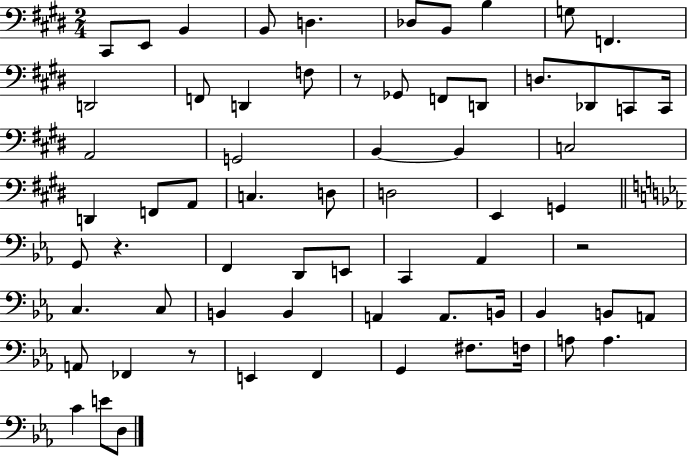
{
  \clef bass
  \numericTimeSignature
  \time 2/4
  \key e \major
  cis,8 e,8 b,4 | b,8 d4. | des8 b,8 b4 | g8 f,4. | \break d,2 | f,8 d,4 f8 | r8 ges,8 f,8 d,8 | d8. des,8 c,8 c,16 | \break a,2 | g,2 | b,4~ b,4 | c2 | \break d,4 f,8 a,8 | c4. d8 | d2 | e,4 g,4 | \break \bar "||" \break \key ees \major g,8 r4. | f,4 d,8 e,8 | c,4 aes,4 | r2 | \break c4. c8 | b,4 b,4 | a,4 a,8. b,16 | bes,4 b,8 a,8 | \break a,8 fes,4 r8 | e,4 f,4 | g,4 fis8. f16 | a8 a4. | \break c'4 e'8 d8 | \bar "|."
}